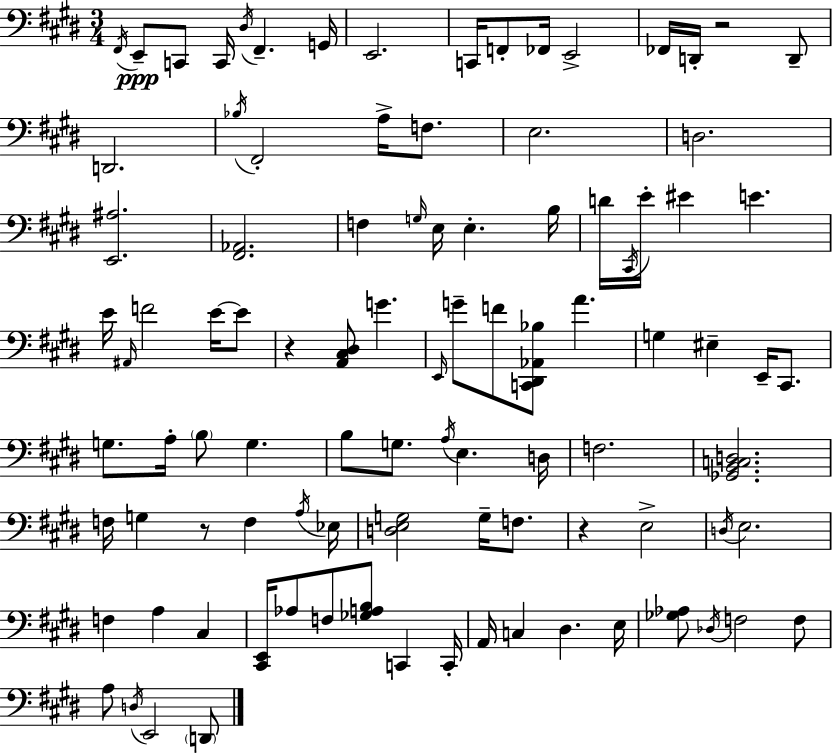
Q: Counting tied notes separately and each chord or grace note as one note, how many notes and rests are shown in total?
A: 97